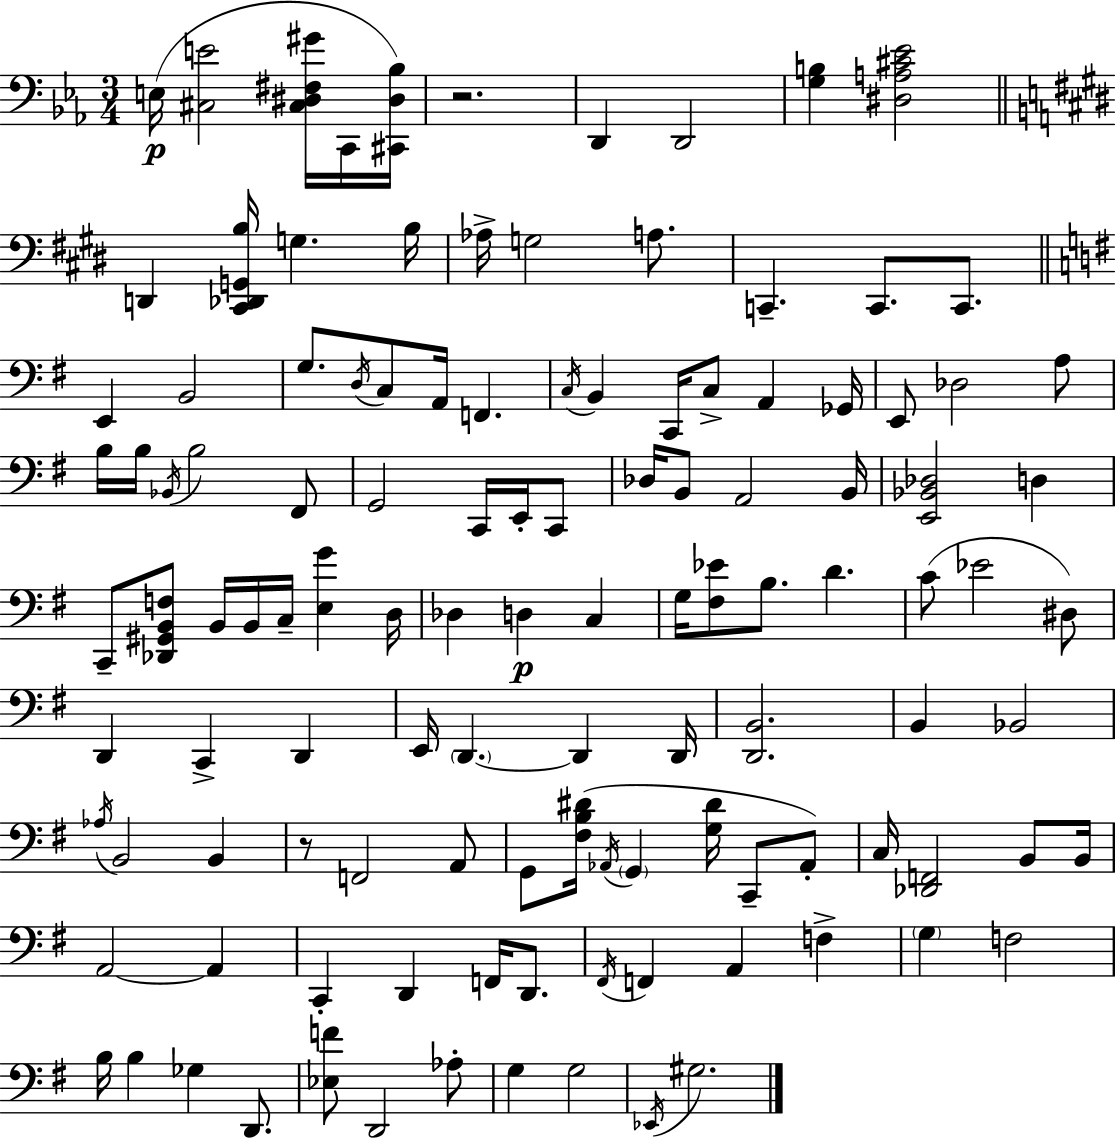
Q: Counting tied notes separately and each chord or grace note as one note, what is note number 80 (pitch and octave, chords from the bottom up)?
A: B2